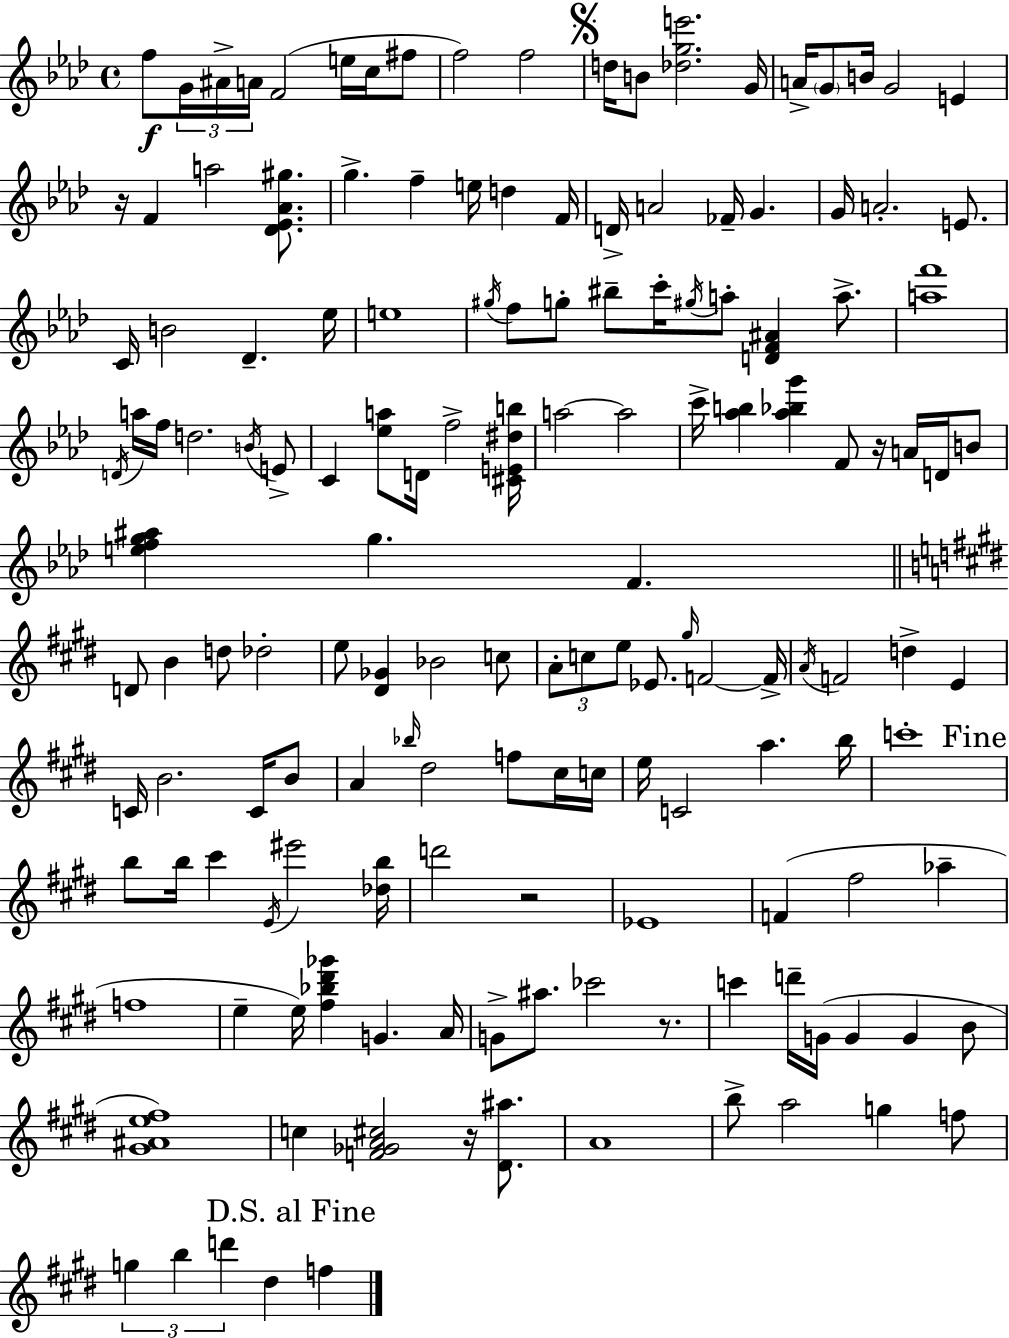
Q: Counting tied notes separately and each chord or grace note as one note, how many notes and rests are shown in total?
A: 151